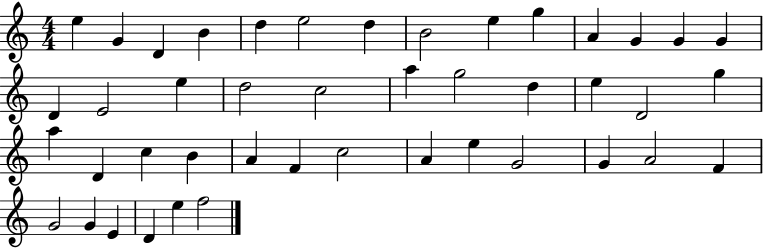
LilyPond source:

{
  \clef treble
  \numericTimeSignature
  \time 4/4
  \key c \major
  e''4 g'4 d'4 b'4 | d''4 e''2 d''4 | b'2 e''4 g''4 | a'4 g'4 g'4 g'4 | \break d'4 e'2 e''4 | d''2 c''2 | a''4 g''2 d''4 | e''4 d'2 g''4 | \break a''4 d'4 c''4 b'4 | a'4 f'4 c''2 | a'4 e''4 g'2 | g'4 a'2 f'4 | \break g'2 g'4 e'4 | d'4 e''4 f''2 | \bar "|."
}